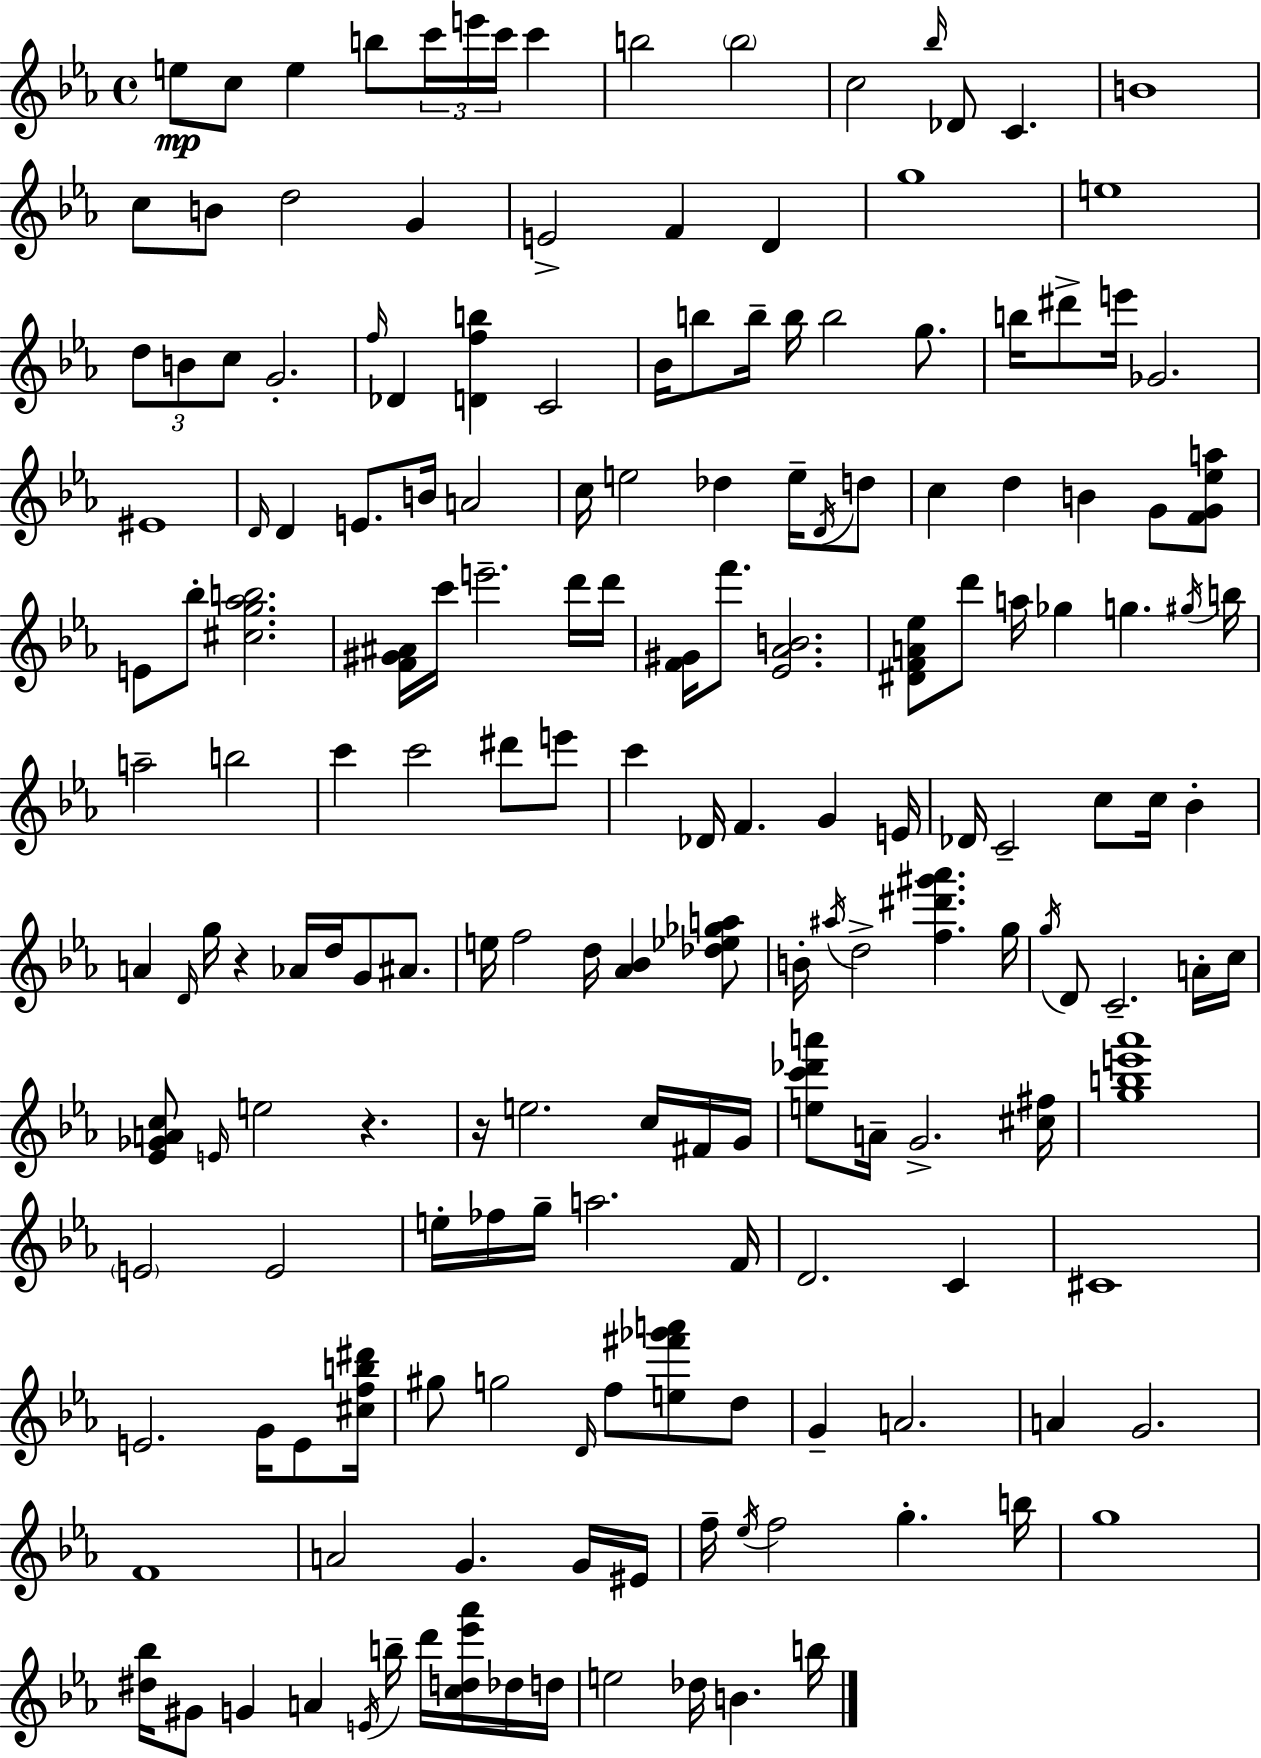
E5/e C5/e E5/q B5/e 3(C6/s E6/s C6/s) C6/q B5/h B5/h C5/h {Bb5/s} Db4/e C4/q. B4/w C5/e B4/e D5/h G4/q E4/h F4/q D4/q G5/w E5/w 3(D5/e B4/e C5/e) G4/h. {F5/s} Db4/q [D4,F5,B5]/q C4/h Bb4/s B5/e B5/s B5/s B5/h G5/e. B5/s D#6/e E6/s Gb4/h. E#4/w {D4/s} D4/q E4/e. B4/s A4/h C5/s E5/h Db5/q E5/s {D4/s} D5/e C5/q D5/q B4/q G4/e [F4,G4,Eb5,A5]/e E4/e Bb5/e [C#5,G5,Ab5,B5]/h. [F4,G#4,A#4]/s C6/s E6/h. D6/s D6/s [F4,G#4]/s F6/e. [Eb4,Ab4,B4]/h. [D#4,F4,A4,Eb5]/e D6/e A5/s Gb5/q G5/q. {G#5/s} B5/s A5/h B5/h C6/q C6/h D#6/e E6/e C6/q Db4/s F4/q. G4/q E4/s Db4/s C4/h C5/e C5/s Bb4/q A4/q {D4/s} G5/s R/q Ab4/s D5/s G4/e A#4/e. E5/s F5/h D5/s [Ab4,Bb4]/q [Db5,Eb5,Gb5,A5]/e B4/s {A#5/s} D5/h [F5,D#6,G#6,Ab6]/q. G5/s {G5/s} D4/e C4/h. A4/s C5/s [Eb4,Gb4,A4,C5]/e {E4/s} E5/h R/q. R/s E5/h. C5/s F#4/s G4/s [E5,C6,Db6,A6]/e A4/s G4/h. [C#5,F#5]/s [G5,B5,E6,Ab6]/w E4/h E4/h E5/s Fb5/s G5/s A5/h. F4/s D4/h. C4/q C#4/w E4/h. G4/s E4/e [C#5,F5,B5,D#6]/s G#5/e G5/h {D4/s} F5/e [E5,F#6,Gb6,A6]/e D5/e G4/q A4/h. A4/q G4/h. F4/w A4/h G4/q. G4/s E#4/s F5/s {Eb5/s} F5/h G5/q. B5/s G5/w [D#5,Bb5]/s G#4/e G4/q A4/q {E4/s} B5/s D6/s [C5,D5,Eb6,Ab6]/s Db5/s D5/s E5/h Db5/s B4/q. B5/s